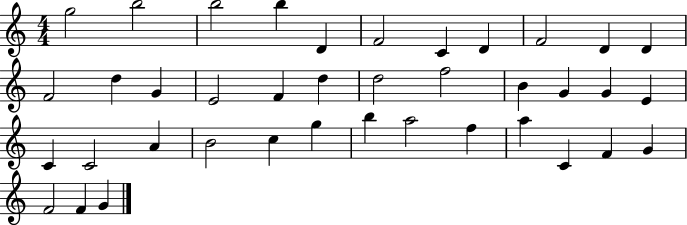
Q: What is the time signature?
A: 4/4